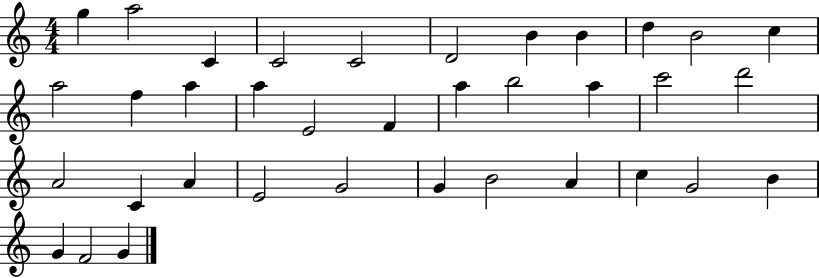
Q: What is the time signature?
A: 4/4